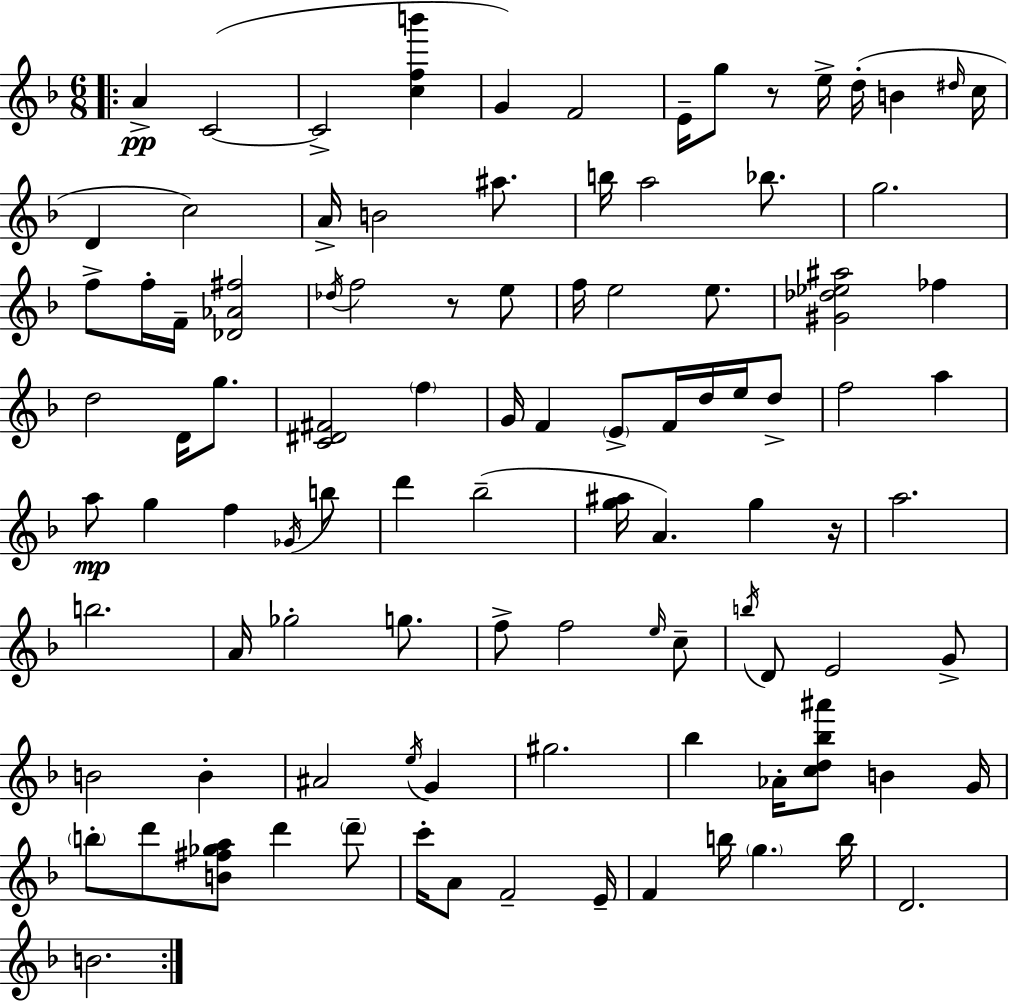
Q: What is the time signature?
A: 6/8